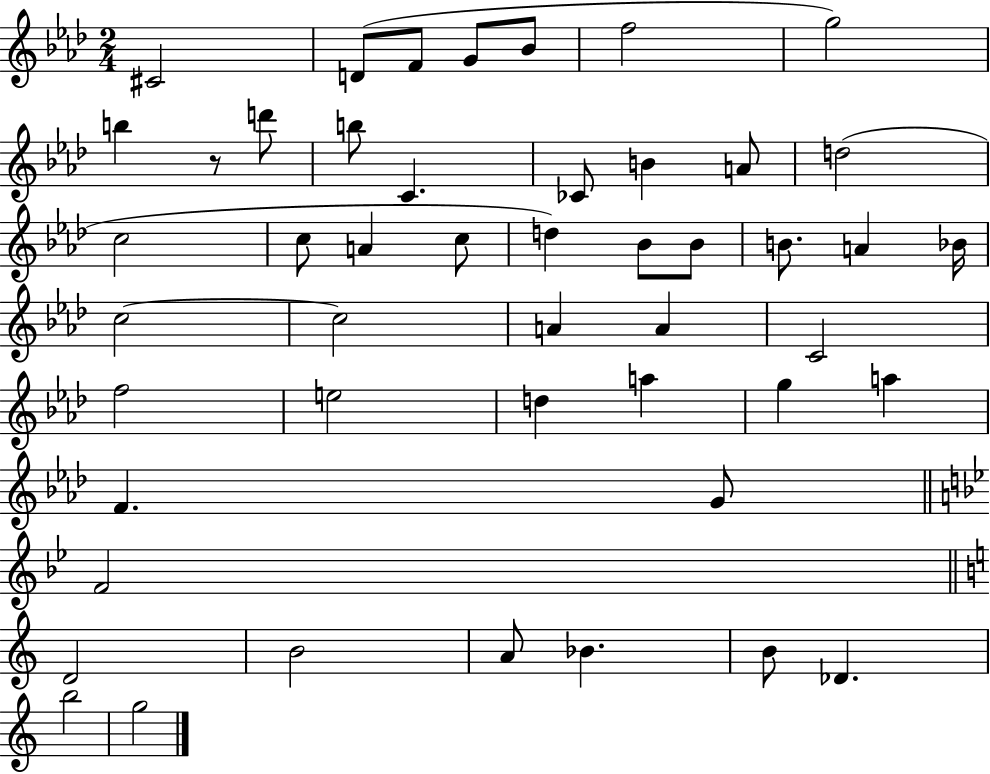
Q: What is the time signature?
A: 2/4